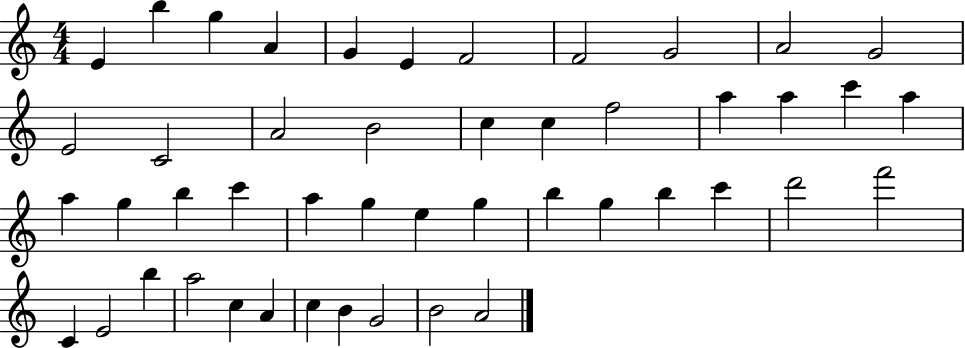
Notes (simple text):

E4/q B5/q G5/q A4/q G4/q E4/q F4/h F4/h G4/h A4/h G4/h E4/h C4/h A4/h B4/h C5/q C5/q F5/h A5/q A5/q C6/q A5/q A5/q G5/q B5/q C6/q A5/q G5/q E5/q G5/q B5/q G5/q B5/q C6/q D6/h F6/h C4/q E4/h B5/q A5/h C5/q A4/q C5/q B4/q G4/h B4/h A4/h